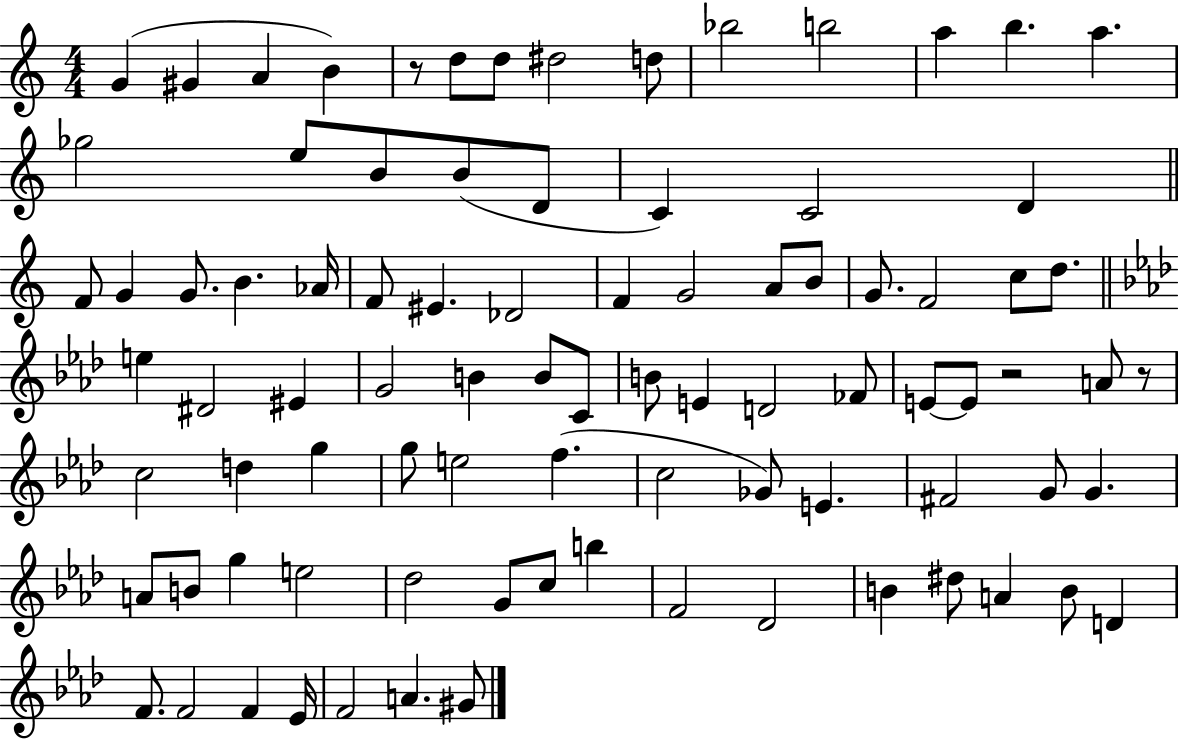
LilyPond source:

{
  \clef treble
  \numericTimeSignature
  \time 4/4
  \key c \major
  g'4( gis'4 a'4 b'4) | r8 d''8 d''8 dis''2 d''8 | bes''2 b''2 | a''4 b''4. a''4. | \break ges''2 e''8 b'8 b'8( d'8 | c'4) c'2 d'4 | \bar "||" \break \key c \major f'8 g'4 g'8. b'4. aes'16 | f'8 eis'4. des'2 | f'4 g'2 a'8 b'8 | g'8. f'2 c''8 d''8. | \break \bar "||" \break \key aes \major e''4 dis'2 eis'4 | g'2 b'4 b'8 c'8 | b'8 e'4 d'2 fes'8 | e'8~ e'8 r2 a'8 r8 | \break c''2 d''4 g''4 | g''8 e''2 f''4.( | c''2 ges'8) e'4. | fis'2 g'8 g'4. | \break a'8 b'8 g''4 e''2 | des''2 g'8 c''8 b''4 | f'2 des'2 | b'4 dis''8 a'4 b'8 d'4 | \break f'8. f'2 f'4 ees'16 | f'2 a'4. gis'8 | \bar "|."
}